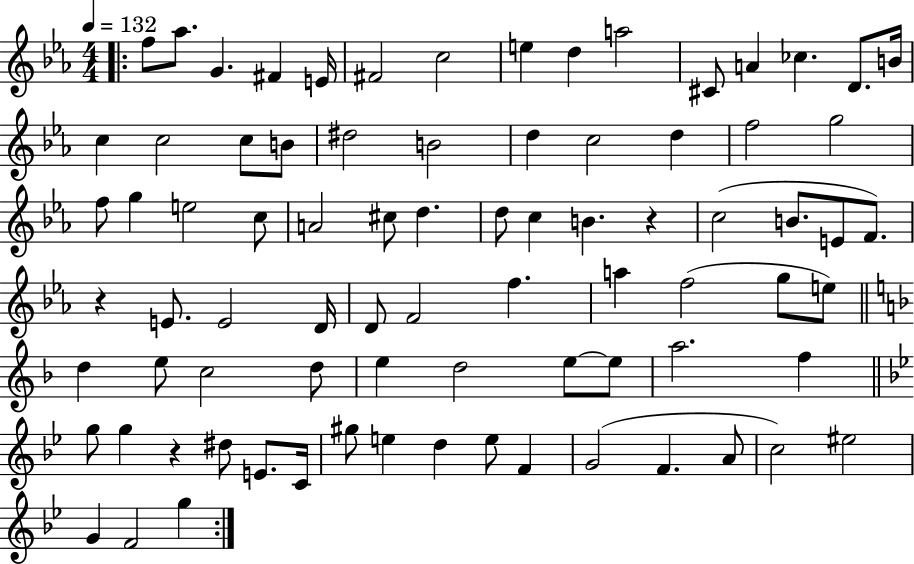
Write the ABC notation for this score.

X:1
T:
M:4/4
L:1/8
Q:1/4=132
K:Eb
|: f a3/2 G3 ^F2 =E/2 | ^F4 c4 | =e2 d2 =a4 | ^C =A2 _c3 D3/2 =B/2 |
c2 c4 c =B | ^d4 =B4 | d2 c4 d2 | f4 g4 |
f g2 =e4 c | =A4 ^c d3 | d c2 =B3 z2 | (c4 =B3/2 =E F3/2) |
z2 =E3/2 =E4 D/2 | D F4 f3 | =a2 (f4 g =e) ||
K:Dm
d2 e c4 d | e2 d4 e- e | a6 f2 ||
K:Bb
g g2 z2 ^d =E3/2 C/2 | ^g =e2 d2 =e F2 | (G4 F3 A | c4) ^e4 |
G2 F4 g2 :|